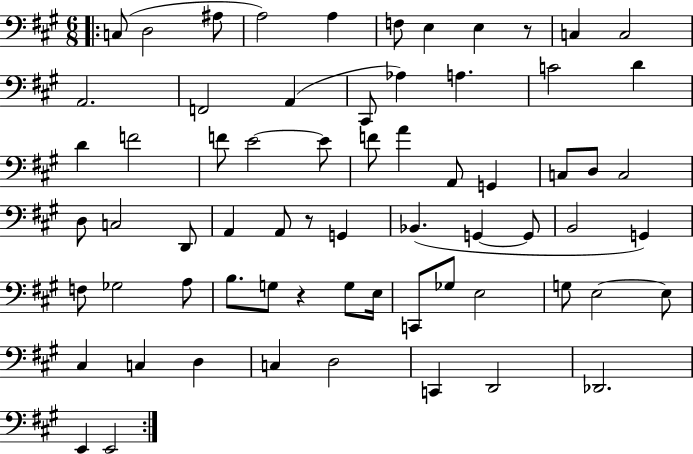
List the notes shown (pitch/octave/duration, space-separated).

C3/e D3/h A#3/e A3/h A3/q F3/e E3/q E3/q R/e C3/q C3/h A2/h. F2/h A2/q C#2/e Ab3/q A3/q. C4/h D4/q D4/q F4/h F4/e E4/h E4/e F4/e A4/q A2/e G2/q C3/e D3/e C3/h D3/e C3/h D2/e A2/q A2/e R/e G2/q Bb2/q. G2/q G2/e B2/h G2/q F3/e Gb3/h A3/e B3/e. G3/e R/q G3/e E3/s C2/e Gb3/e E3/h G3/e E3/h E3/e C#3/q C3/q D3/q C3/q D3/h C2/q D2/h Db2/h. E2/q E2/h